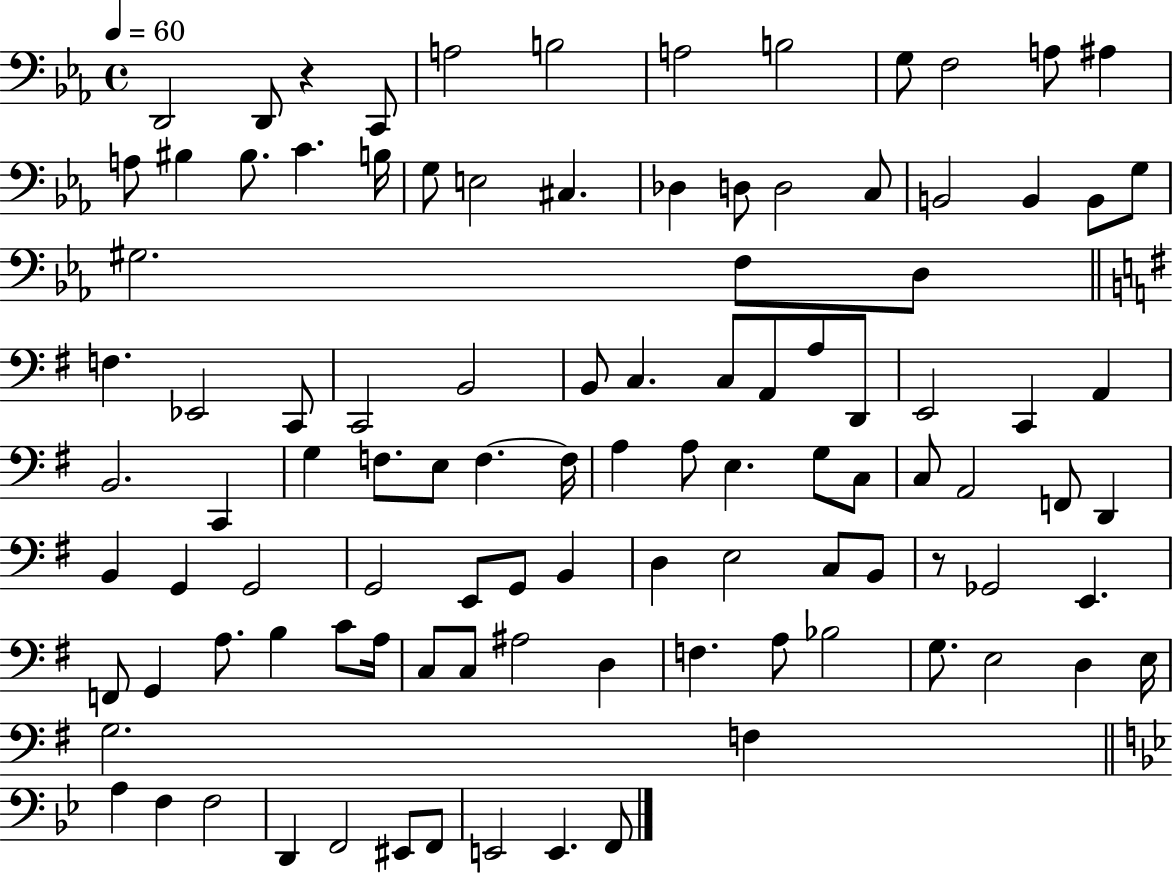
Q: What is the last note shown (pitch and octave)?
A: F2